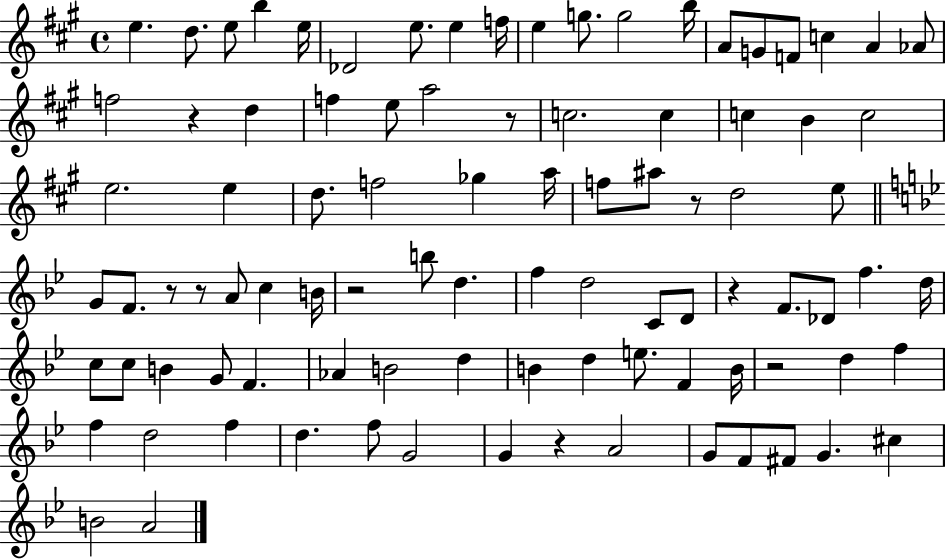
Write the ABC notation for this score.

X:1
T:
M:C
L:1/8
K:A
e3 d3/2 e b2 e/2 | _D4 e3/2 e2 =f/2 | e2 =g3/2 =g4 b/2 | A =G =F =c2 A2 _A |
=f4 z2 d2 | =f2 e a4 z | =c6 =c2 | =c2 B2 =c4 |
e6 e2 | d3/2 =f4 _g2 a/2 | =f ^a z d4 e ||
K:Bb
G F3/2 z z A c2 =B/2 | z4 =b d3 | f2 d4 C D | z2 F3/2 _D f3 =d/2 |
c c =B2 G F3 | _A2 =B4 d2 | =B2 d2 =e3/2 F2 =B/2 | z4 d2 f2 |
f2 d4 f2 | d3 f G4 | G2 z2 A4 | G F ^F G3 ^c2 |
=B4 A4 |]